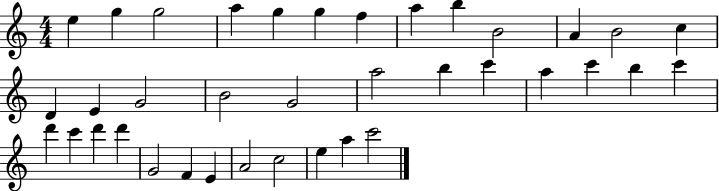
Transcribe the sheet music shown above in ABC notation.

X:1
T:
M:4/4
L:1/8
K:C
e2 g2 g4 | a2 g2 g2 f2 | a2 b2 B4 | A2 B4 c2 |
D2 E2 G4 | B4 G4 | a4 b2 c'2 | a2 c'2 b2 c'2 |
d'2 c'2 d'2 d'2 | G4 F2 E2 | A4 c4 | e2 a2 c'4 |]